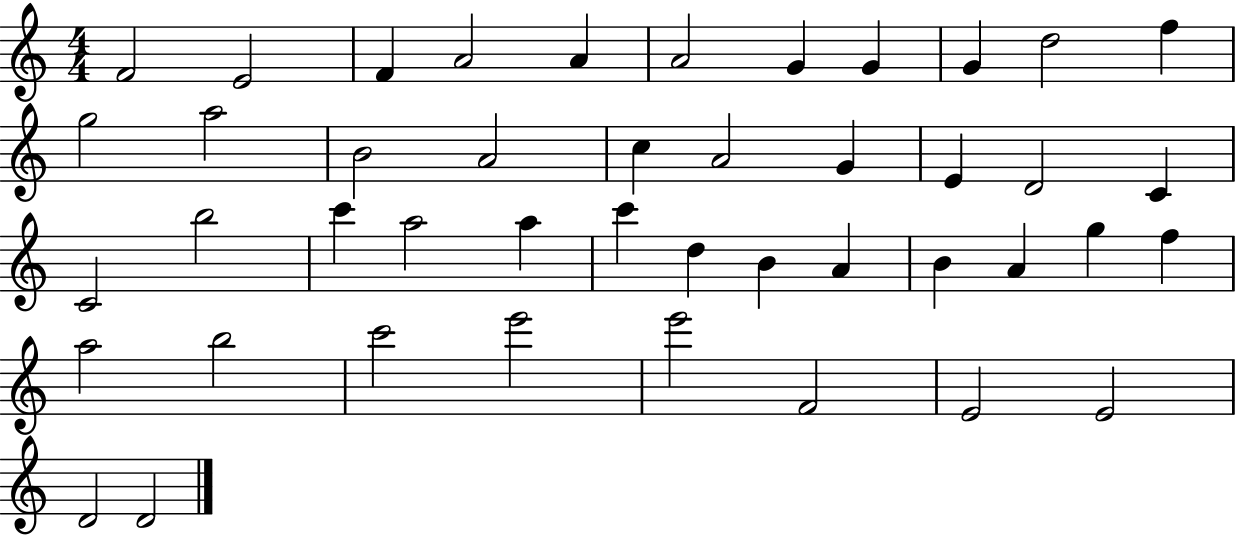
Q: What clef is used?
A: treble